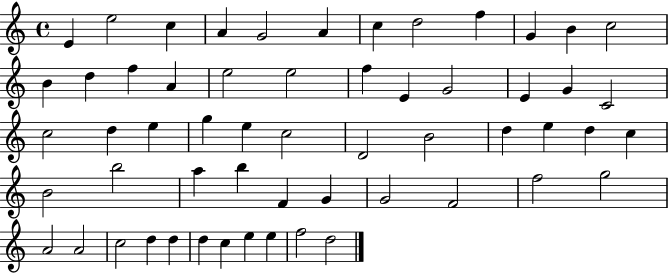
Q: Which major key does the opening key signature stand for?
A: C major